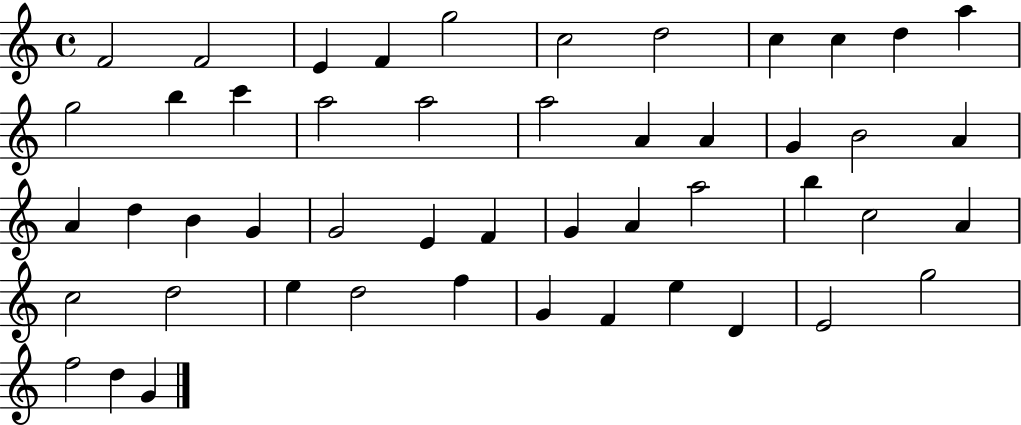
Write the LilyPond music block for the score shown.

{
  \clef treble
  \time 4/4
  \defaultTimeSignature
  \key c \major
  f'2 f'2 | e'4 f'4 g''2 | c''2 d''2 | c''4 c''4 d''4 a''4 | \break g''2 b''4 c'''4 | a''2 a''2 | a''2 a'4 a'4 | g'4 b'2 a'4 | \break a'4 d''4 b'4 g'4 | g'2 e'4 f'4 | g'4 a'4 a''2 | b''4 c''2 a'4 | \break c''2 d''2 | e''4 d''2 f''4 | g'4 f'4 e''4 d'4 | e'2 g''2 | \break f''2 d''4 g'4 | \bar "|."
}